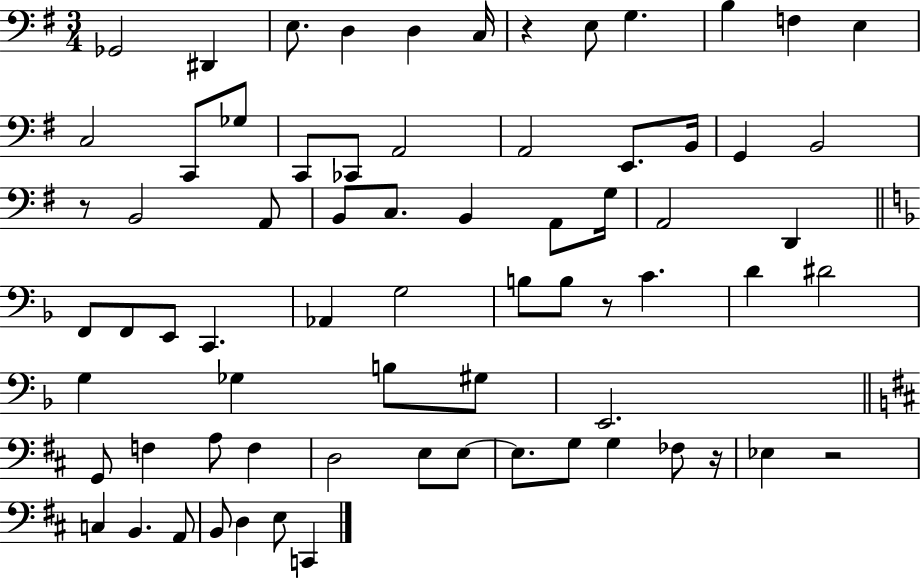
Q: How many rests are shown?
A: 5